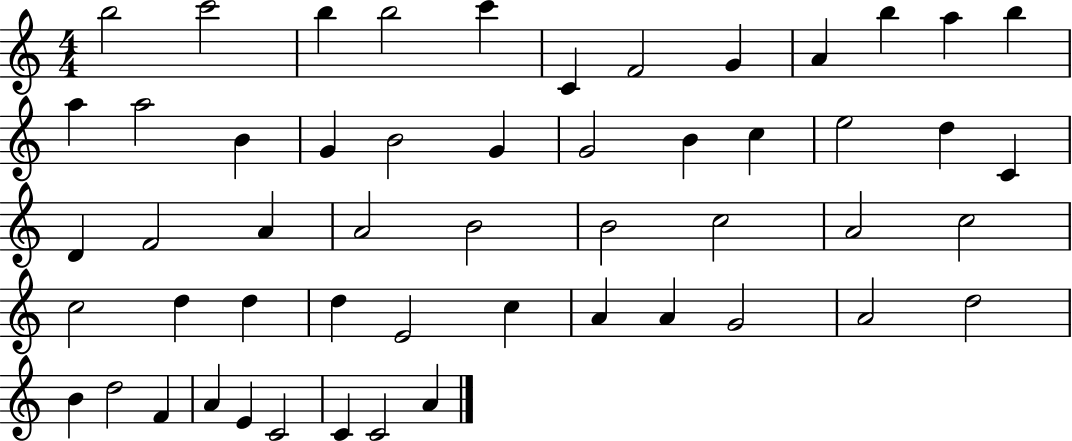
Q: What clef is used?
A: treble